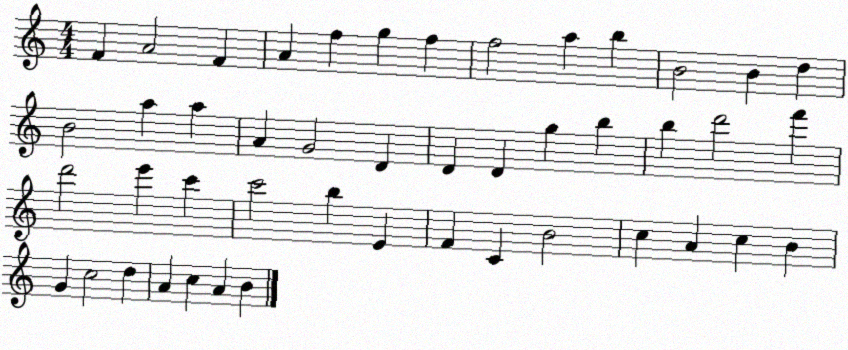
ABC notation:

X:1
T:
M:4/4
L:1/8
K:C
F2 A4 F2 | A2 f2 g2 f2 | f4 a2 b2 | B4 B2 d2 |
B4 a2 a2 | A2 G4 D2 | D2 D2 g2 b2 | b2 d'4 f'2 |
d'4 e'2 c'2 | c'4 b2 E2 | F2 C2 B4 | c2 A2 c2 B2 |
G2 c4 d2 | A2 c2 A2 B2 |]